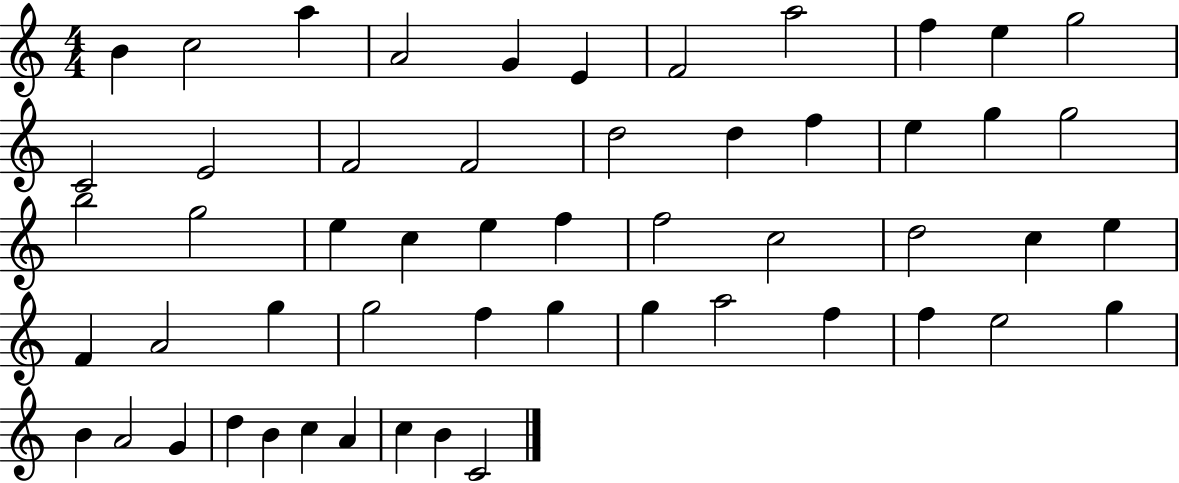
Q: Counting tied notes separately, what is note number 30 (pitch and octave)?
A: D5